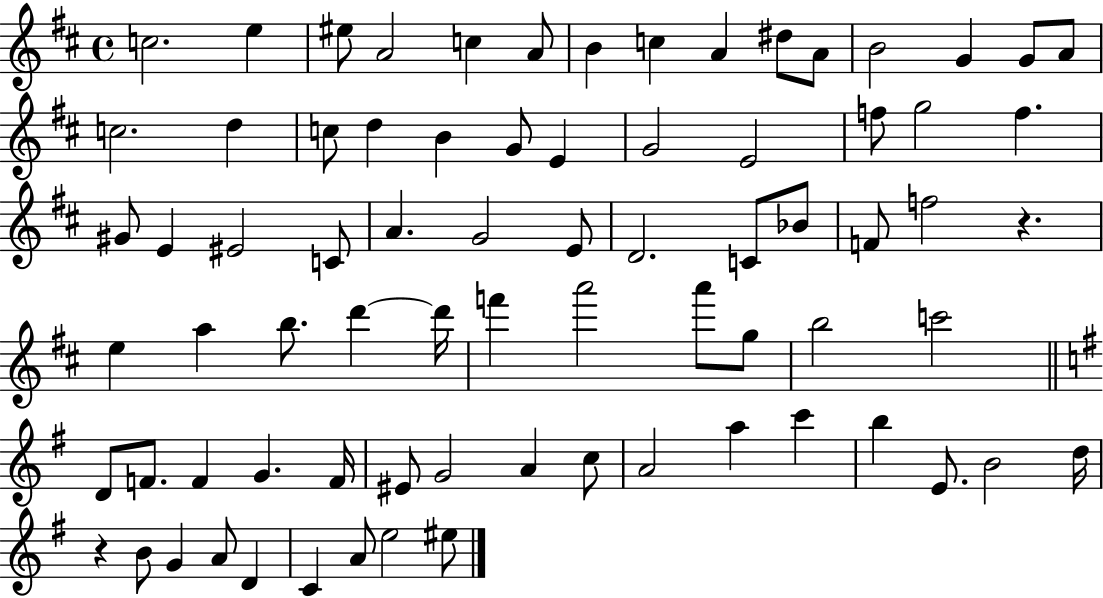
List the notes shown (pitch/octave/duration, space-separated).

C5/h. E5/q E#5/e A4/h C5/q A4/e B4/q C5/q A4/q D#5/e A4/e B4/h G4/q G4/e A4/e C5/h. D5/q C5/e D5/q B4/q G4/e E4/q G4/h E4/h F5/e G5/h F5/q. G#4/e E4/q E#4/h C4/e A4/q. G4/h E4/e D4/h. C4/e Bb4/e F4/e F5/h R/q. E5/q A5/q B5/e. D6/q D6/s F6/q A6/h A6/e G5/e B5/h C6/h D4/e F4/e. F4/q G4/q. F4/s E#4/e G4/h A4/q C5/e A4/h A5/q C6/q B5/q E4/e. B4/h D5/s R/q B4/e G4/q A4/e D4/q C4/q A4/e E5/h E#5/e